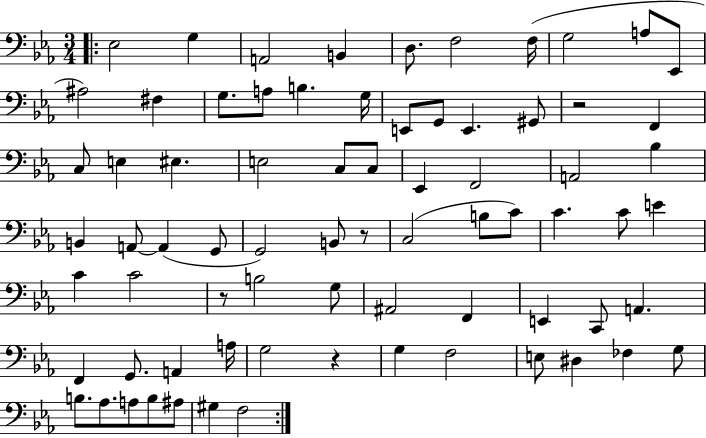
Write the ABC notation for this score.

X:1
T:
M:3/4
L:1/8
K:Eb clef=bass
|: E,4 G,2 | =A,,4 =B,,2 | D,3/2 F,4 (F,/2 | G,4 =A, E,, |
^A,4) ^F,2 | G,3/2 =A, =B,3 G,/2 | =E,, G,, =E,,3 ^G,, | z4 F,,2 |
C, =E,2 ^E,3 | =E,4 C, C, | E,,2 F,,4 | =A,,4 B,2 |
=B,,2 =A,,- (=A,,2 G,, | G,,4) =B,, z | (C,4 =B, C) | C3 C =E2 |
C2 C4 | z =B,4 G, | ^A,,4 F,,2 | =E,,2 C,, =A,,3 |
F,,2 G,,3/2 =A,,2 =A,/2 | G,4 z2 | G,2 F,4 | =E, ^D,2 _F,2 G, |
=B,3/2 A,3/2 =A, =B, ^A, | ^G,2 F,4 :|